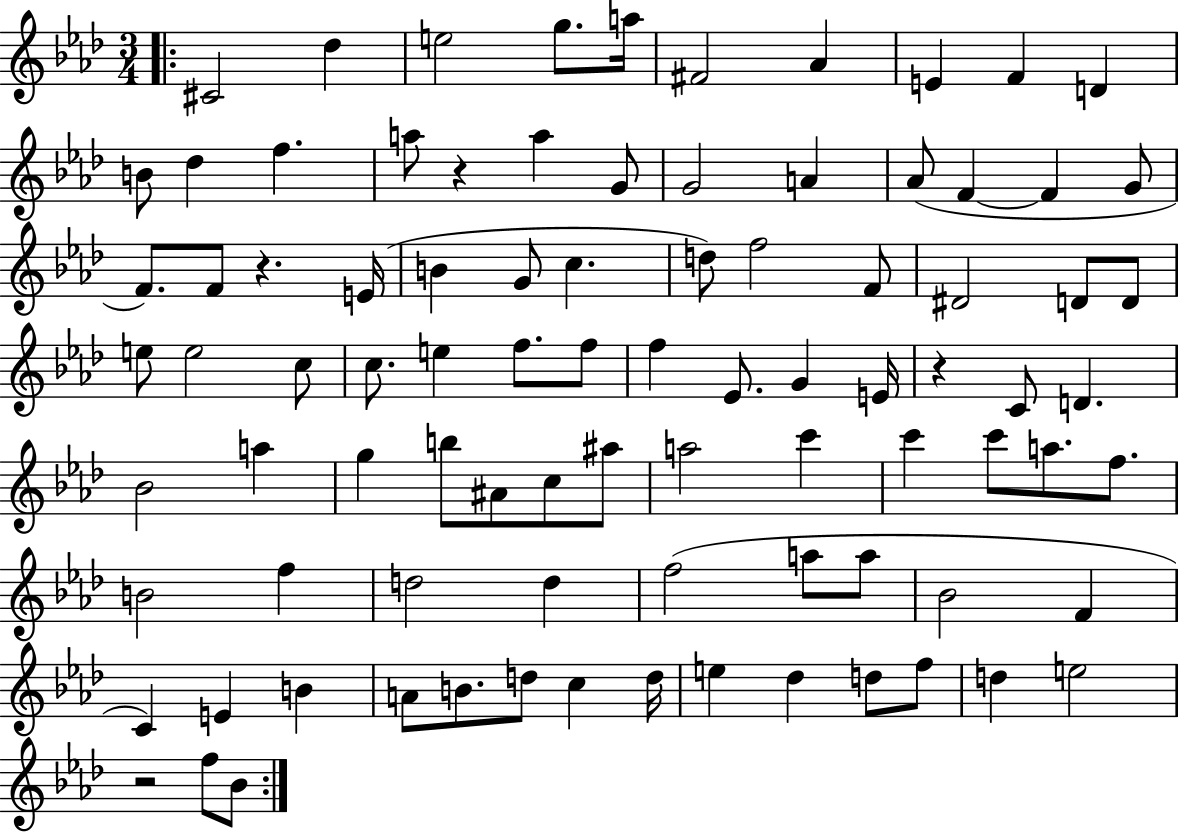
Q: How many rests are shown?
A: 4